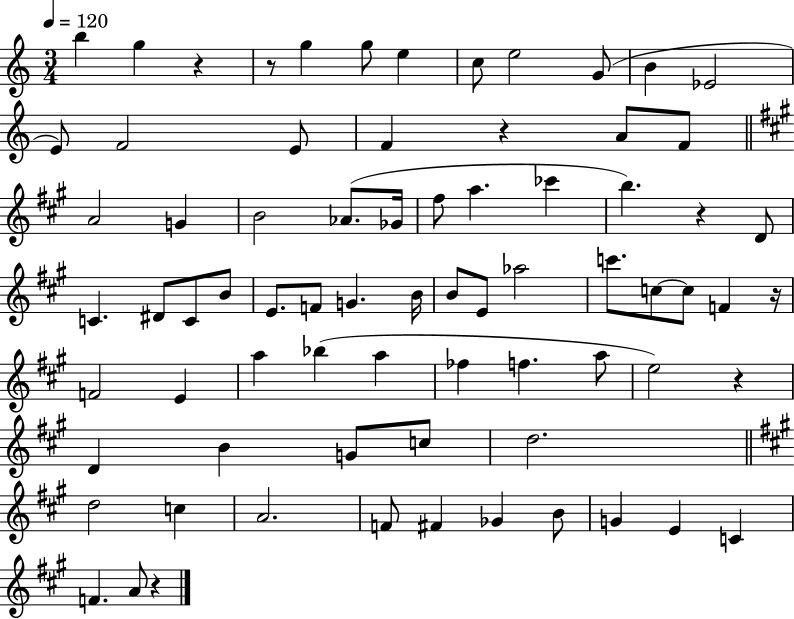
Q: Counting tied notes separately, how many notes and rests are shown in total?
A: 74